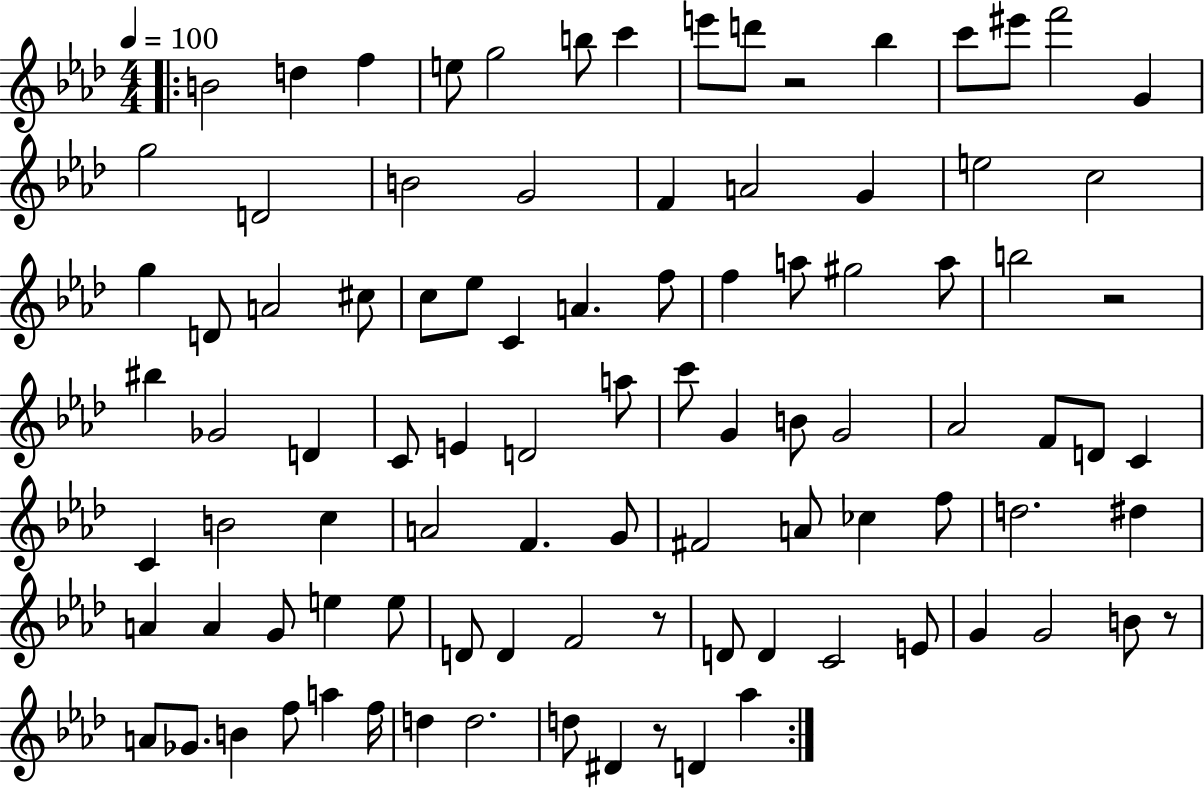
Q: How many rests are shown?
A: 5